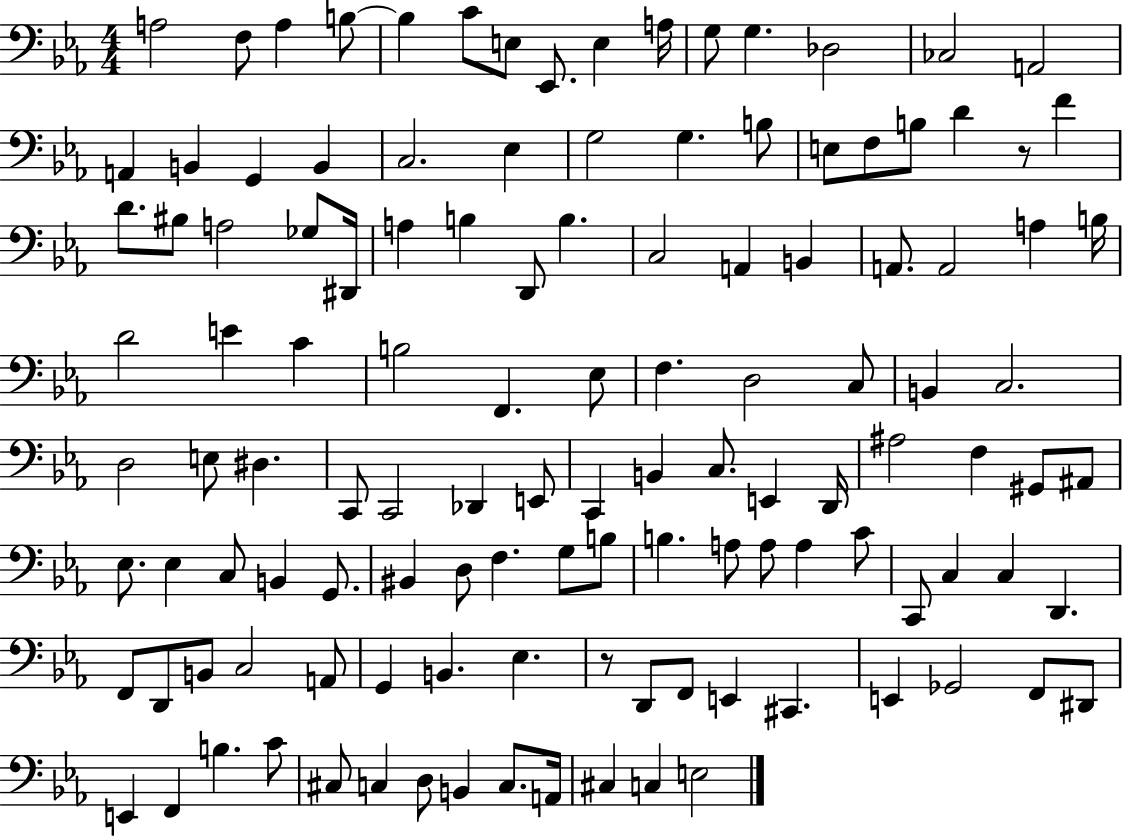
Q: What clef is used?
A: bass